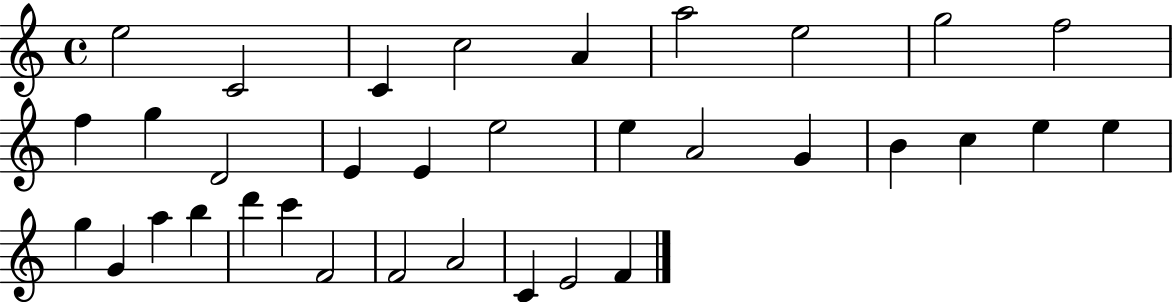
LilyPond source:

{
  \clef treble
  \time 4/4
  \defaultTimeSignature
  \key c \major
  e''2 c'2 | c'4 c''2 a'4 | a''2 e''2 | g''2 f''2 | \break f''4 g''4 d'2 | e'4 e'4 e''2 | e''4 a'2 g'4 | b'4 c''4 e''4 e''4 | \break g''4 g'4 a''4 b''4 | d'''4 c'''4 f'2 | f'2 a'2 | c'4 e'2 f'4 | \break \bar "|."
}